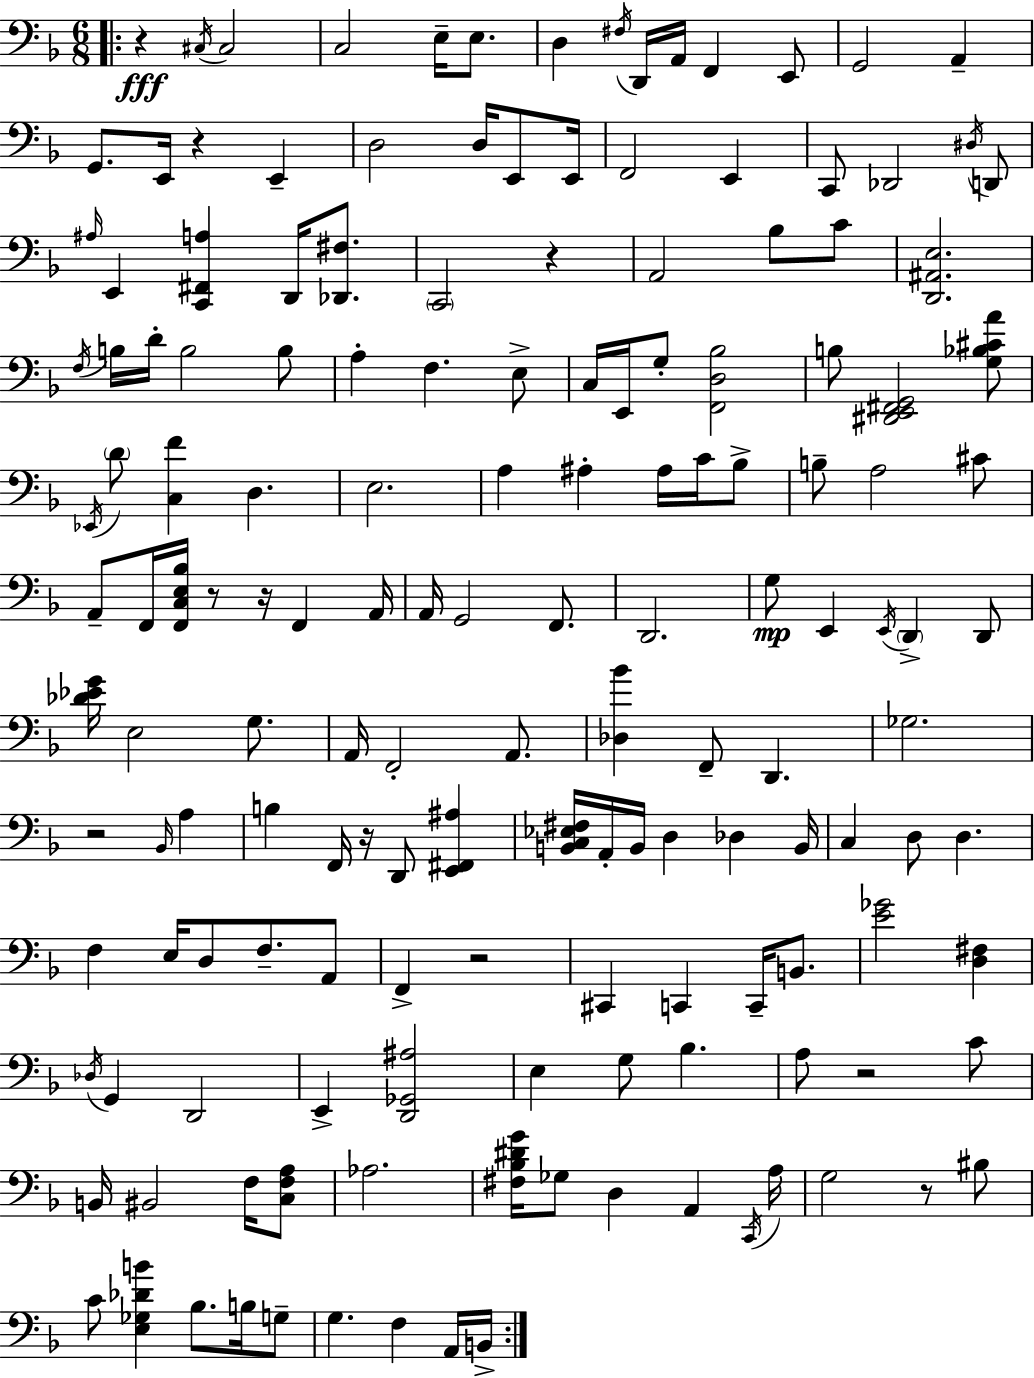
R/q {C#3/s} C#3/h C3/h E3/s E3/e. D3/q {F#3/s} D2/s A2/s F2/q E2/e G2/h A2/q G2/e. E2/s R/q E2/q D3/h D3/s E2/e E2/s F2/h E2/q C2/e Db2/h {D#3/s} D2/e {A#3/s} E2/q [C2,F#2,A3]/q D2/s [Db2,F#3]/e. C2/h R/q A2/h Bb3/e C4/e [D2,A#2,E3]/h. {F3/s} B3/s D4/s B3/h B3/e A3/q F3/q. E3/e C3/s E2/s G3/e [F2,D3,Bb3]/h B3/e [D#2,E2,F#2,G2]/h [G3,Bb3,C#4,A4]/e {Eb2/s} D4/e [C3,F4]/q D3/q. E3/h. A3/q A#3/q A#3/s C4/s Bb3/e B3/e A3/h C#4/e A2/e F2/s [F2,C3,E3,Bb3]/s R/e R/s F2/q A2/s A2/s G2/h F2/e. D2/h. G3/e E2/q {E2/s} D2/q D2/e [Db4,Eb4,G4]/s E3/h G3/e. A2/s F2/h A2/e. [Db3,Bb4]/q F2/e D2/q. Gb3/h. R/h {Bb2/s} A3/q B3/q F2/s R/s D2/e [E2,F#2,A#3]/q [B2,C3,Eb3,F#3]/s A2/s B2/s D3/q Db3/q B2/s C3/q D3/e D3/q. F3/q E3/s D3/e F3/e. A2/e F2/q R/h C#2/q C2/q C2/s B2/e. [E4,Gb4]/h [D3,F#3]/q {Db3/s} G2/q D2/h E2/q [D2,Gb2,A#3]/h E3/q G3/e Bb3/q. A3/e R/h C4/e B2/s B#2/h F3/s [C3,F3,A3]/e Ab3/h. [F#3,Bb3,D#4,G4]/s Gb3/e D3/q A2/q {C2/s} A3/s G3/h R/e B#3/e C4/e [E3,Gb3,Db4,B4]/q Bb3/e. B3/s G3/e G3/q. F3/q A2/s B2/s